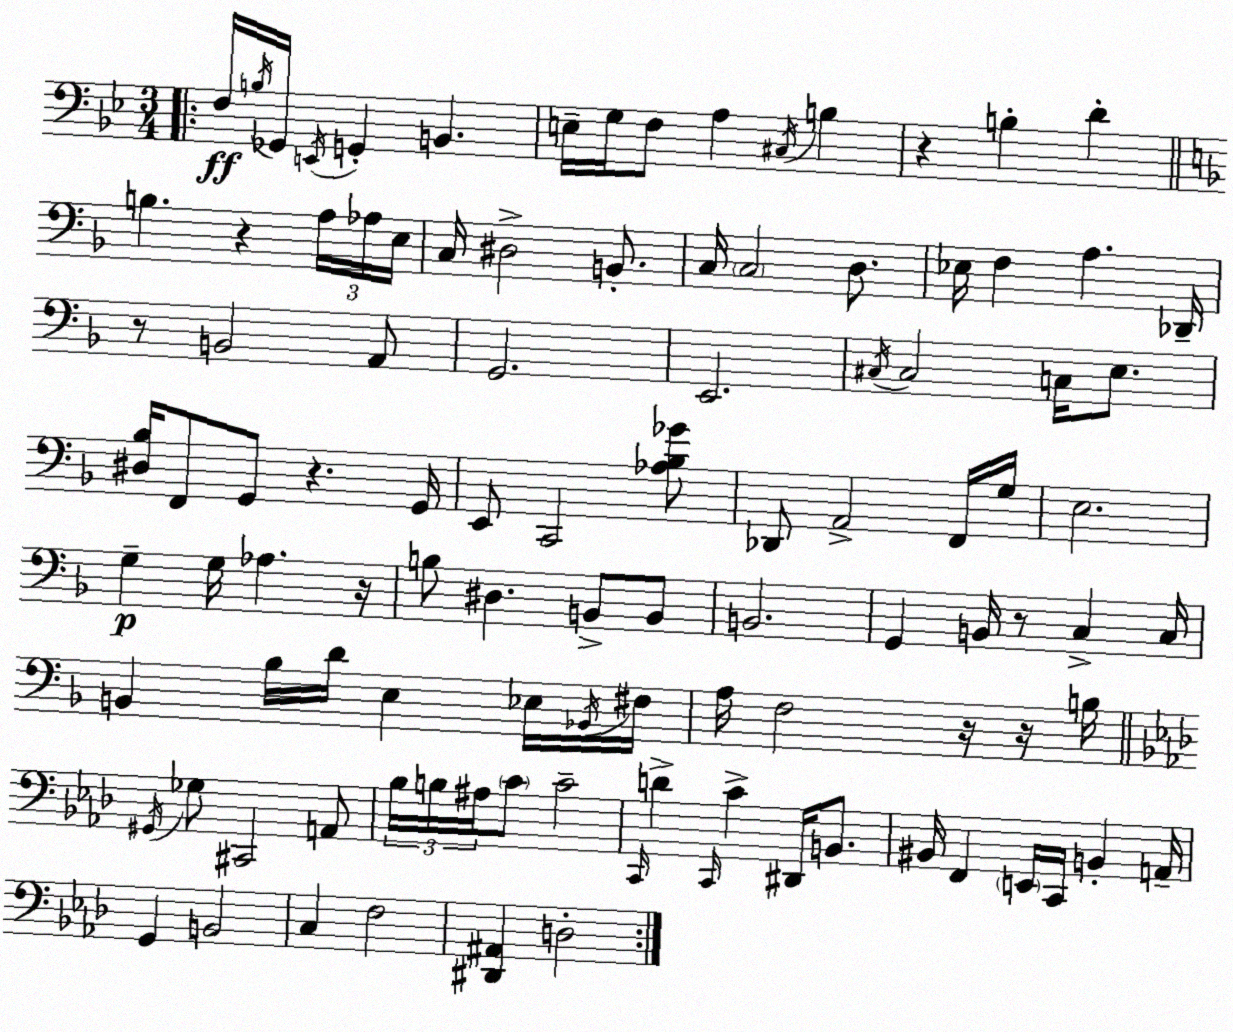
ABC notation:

X:1
T:
M:3/4
L:1/8
K:Gm clef=bass
|: !ff!F,/2 {/=B,/2} _G,,/2 {/=E,,/2} .=G,,2 =B,,3 | !tenuto!=E,/2 G,/2 F, A,2 {/^C,/2} =B,2 | z2 .=B,2 .D2 ||
K:F clef=bass
=B,3 z2 (3A,/2 _A,/2 E,/2 | C,/2 !accent!^D,4 .=B,,3/2 | C,/2 C,4 D,3/2 | _E,/2 F,2 A,3 !tenuto!_D,,/2 |
z =B,,4 A,, | G,,6 | E,,6 | {/^C,/2} ^C,4 =C,/2 E,3/2 |
[^D,B,]/2 F,, G,, z3 G,,/2 | E,, C,,4 [_A,B,_G] | _D,, !accent!A,,4 F,,/2 G,/2 | E,6 |
!p!!tenuto!G,2 G,/2 _A,3 z/2 | =B, ^D,3 !accent!=B,, =B,, | =B,,6 | G,,2 =B,,/2 z !accent!C,2 C,/2 |
=B,,2 _B,/2 D/2 E,2 _E,/2 {/_B,,/2} ^F,/2 | A,/2 F,4 z/2 z/2 =B,/2 ||
K:Ab clef=bass
{/^G,,/2} _G, ^C,,4 =A,, | (3B,/2 =B,/2 ^A,/2 C !tenuto!C4 | {C,,/2} !accent!=D2 {C,,/2} !accent!C2 ^D,,/2 =B,,3/2 | ^B,,/2 F,,2 =E,,/2 C,,/2 .=B,,2 !tenuto!=A,,/2 |
G,,2 =B,,4 | C,2 F,4 | [^D,,^A,,]2 .=D,4 :|